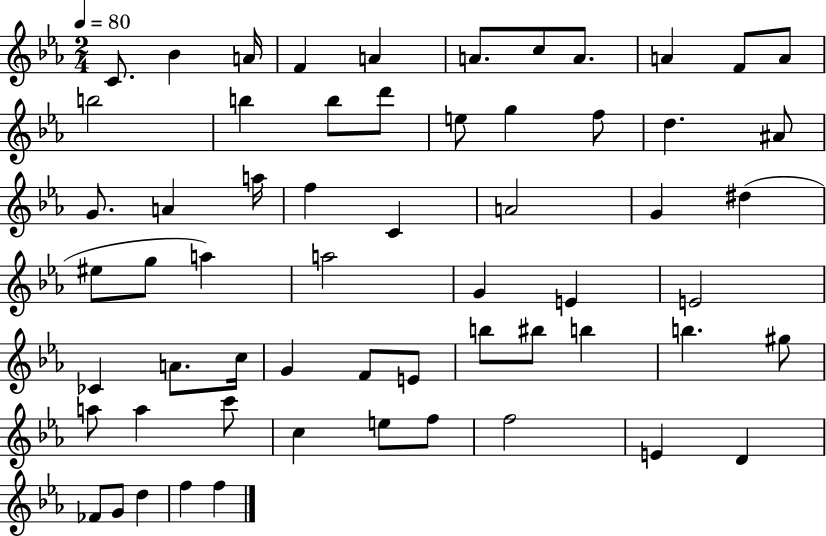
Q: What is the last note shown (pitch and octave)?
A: F5